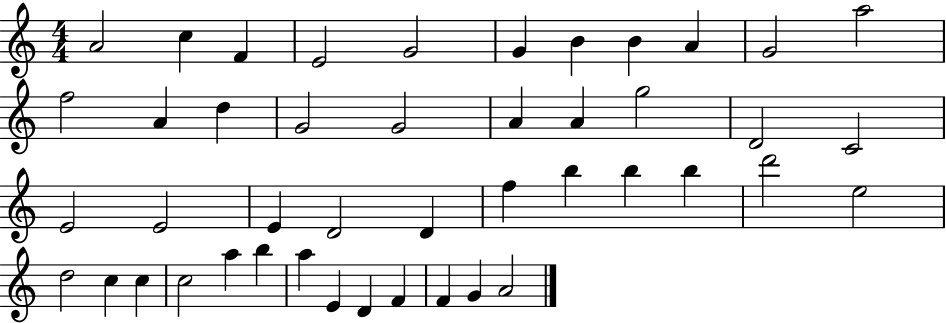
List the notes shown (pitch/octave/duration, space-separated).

A4/h C5/q F4/q E4/h G4/h G4/q B4/q B4/q A4/q G4/h A5/h F5/h A4/q D5/q G4/h G4/h A4/q A4/q G5/h D4/h C4/h E4/h E4/h E4/q D4/h D4/q F5/q B5/q B5/q B5/q D6/h E5/h D5/h C5/q C5/q C5/h A5/q B5/q A5/q E4/q D4/q F4/q F4/q G4/q A4/h